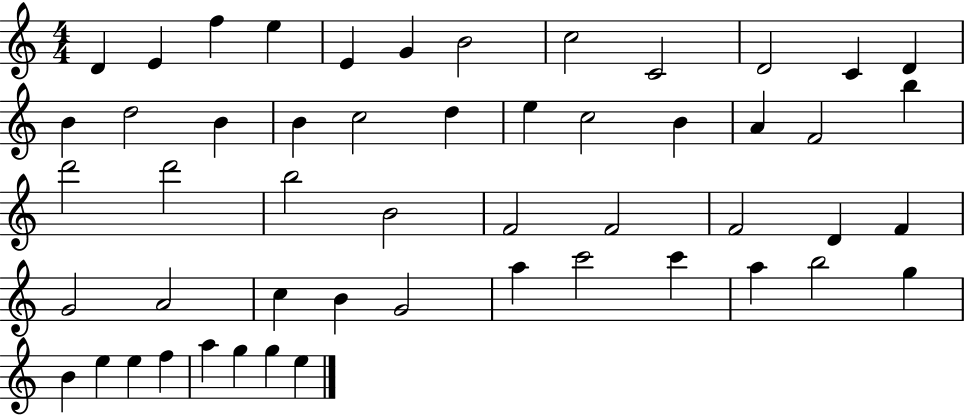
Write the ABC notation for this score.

X:1
T:
M:4/4
L:1/8
K:C
D2 E2 f2 e2 | E2 G2 B4 | c4 C4 | D4 C2 D2 |
B2 d4 B2 | B2 c4 d2 | e2 c4 B2 | A2 F4 b2 |
d'4 d'4 | b4 B4 | F4 F4 | F4 D2 F2 |
G4 A4 | c2 B2 G4 | a2 c'4 c'2 | a2 b4 g2 |
B2 e2 e2 f2 | a2 g2 g2 e2 |]